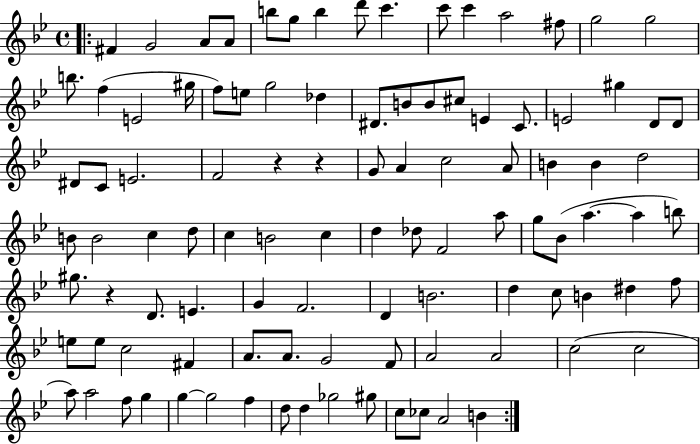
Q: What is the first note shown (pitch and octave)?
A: F#4